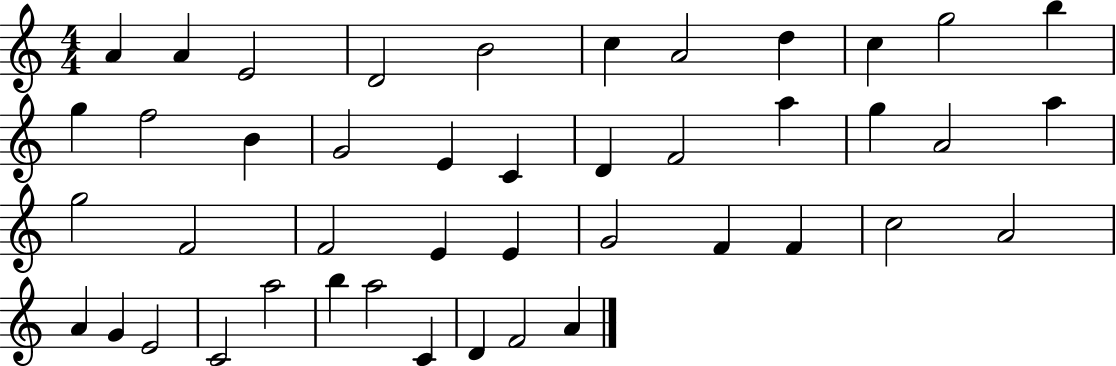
{
  \clef treble
  \numericTimeSignature
  \time 4/4
  \key c \major
  a'4 a'4 e'2 | d'2 b'2 | c''4 a'2 d''4 | c''4 g''2 b''4 | \break g''4 f''2 b'4 | g'2 e'4 c'4 | d'4 f'2 a''4 | g''4 a'2 a''4 | \break g''2 f'2 | f'2 e'4 e'4 | g'2 f'4 f'4 | c''2 a'2 | \break a'4 g'4 e'2 | c'2 a''2 | b''4 a''2 c'4 | d'4 f'2 a'4 | \break \bar "|."
}